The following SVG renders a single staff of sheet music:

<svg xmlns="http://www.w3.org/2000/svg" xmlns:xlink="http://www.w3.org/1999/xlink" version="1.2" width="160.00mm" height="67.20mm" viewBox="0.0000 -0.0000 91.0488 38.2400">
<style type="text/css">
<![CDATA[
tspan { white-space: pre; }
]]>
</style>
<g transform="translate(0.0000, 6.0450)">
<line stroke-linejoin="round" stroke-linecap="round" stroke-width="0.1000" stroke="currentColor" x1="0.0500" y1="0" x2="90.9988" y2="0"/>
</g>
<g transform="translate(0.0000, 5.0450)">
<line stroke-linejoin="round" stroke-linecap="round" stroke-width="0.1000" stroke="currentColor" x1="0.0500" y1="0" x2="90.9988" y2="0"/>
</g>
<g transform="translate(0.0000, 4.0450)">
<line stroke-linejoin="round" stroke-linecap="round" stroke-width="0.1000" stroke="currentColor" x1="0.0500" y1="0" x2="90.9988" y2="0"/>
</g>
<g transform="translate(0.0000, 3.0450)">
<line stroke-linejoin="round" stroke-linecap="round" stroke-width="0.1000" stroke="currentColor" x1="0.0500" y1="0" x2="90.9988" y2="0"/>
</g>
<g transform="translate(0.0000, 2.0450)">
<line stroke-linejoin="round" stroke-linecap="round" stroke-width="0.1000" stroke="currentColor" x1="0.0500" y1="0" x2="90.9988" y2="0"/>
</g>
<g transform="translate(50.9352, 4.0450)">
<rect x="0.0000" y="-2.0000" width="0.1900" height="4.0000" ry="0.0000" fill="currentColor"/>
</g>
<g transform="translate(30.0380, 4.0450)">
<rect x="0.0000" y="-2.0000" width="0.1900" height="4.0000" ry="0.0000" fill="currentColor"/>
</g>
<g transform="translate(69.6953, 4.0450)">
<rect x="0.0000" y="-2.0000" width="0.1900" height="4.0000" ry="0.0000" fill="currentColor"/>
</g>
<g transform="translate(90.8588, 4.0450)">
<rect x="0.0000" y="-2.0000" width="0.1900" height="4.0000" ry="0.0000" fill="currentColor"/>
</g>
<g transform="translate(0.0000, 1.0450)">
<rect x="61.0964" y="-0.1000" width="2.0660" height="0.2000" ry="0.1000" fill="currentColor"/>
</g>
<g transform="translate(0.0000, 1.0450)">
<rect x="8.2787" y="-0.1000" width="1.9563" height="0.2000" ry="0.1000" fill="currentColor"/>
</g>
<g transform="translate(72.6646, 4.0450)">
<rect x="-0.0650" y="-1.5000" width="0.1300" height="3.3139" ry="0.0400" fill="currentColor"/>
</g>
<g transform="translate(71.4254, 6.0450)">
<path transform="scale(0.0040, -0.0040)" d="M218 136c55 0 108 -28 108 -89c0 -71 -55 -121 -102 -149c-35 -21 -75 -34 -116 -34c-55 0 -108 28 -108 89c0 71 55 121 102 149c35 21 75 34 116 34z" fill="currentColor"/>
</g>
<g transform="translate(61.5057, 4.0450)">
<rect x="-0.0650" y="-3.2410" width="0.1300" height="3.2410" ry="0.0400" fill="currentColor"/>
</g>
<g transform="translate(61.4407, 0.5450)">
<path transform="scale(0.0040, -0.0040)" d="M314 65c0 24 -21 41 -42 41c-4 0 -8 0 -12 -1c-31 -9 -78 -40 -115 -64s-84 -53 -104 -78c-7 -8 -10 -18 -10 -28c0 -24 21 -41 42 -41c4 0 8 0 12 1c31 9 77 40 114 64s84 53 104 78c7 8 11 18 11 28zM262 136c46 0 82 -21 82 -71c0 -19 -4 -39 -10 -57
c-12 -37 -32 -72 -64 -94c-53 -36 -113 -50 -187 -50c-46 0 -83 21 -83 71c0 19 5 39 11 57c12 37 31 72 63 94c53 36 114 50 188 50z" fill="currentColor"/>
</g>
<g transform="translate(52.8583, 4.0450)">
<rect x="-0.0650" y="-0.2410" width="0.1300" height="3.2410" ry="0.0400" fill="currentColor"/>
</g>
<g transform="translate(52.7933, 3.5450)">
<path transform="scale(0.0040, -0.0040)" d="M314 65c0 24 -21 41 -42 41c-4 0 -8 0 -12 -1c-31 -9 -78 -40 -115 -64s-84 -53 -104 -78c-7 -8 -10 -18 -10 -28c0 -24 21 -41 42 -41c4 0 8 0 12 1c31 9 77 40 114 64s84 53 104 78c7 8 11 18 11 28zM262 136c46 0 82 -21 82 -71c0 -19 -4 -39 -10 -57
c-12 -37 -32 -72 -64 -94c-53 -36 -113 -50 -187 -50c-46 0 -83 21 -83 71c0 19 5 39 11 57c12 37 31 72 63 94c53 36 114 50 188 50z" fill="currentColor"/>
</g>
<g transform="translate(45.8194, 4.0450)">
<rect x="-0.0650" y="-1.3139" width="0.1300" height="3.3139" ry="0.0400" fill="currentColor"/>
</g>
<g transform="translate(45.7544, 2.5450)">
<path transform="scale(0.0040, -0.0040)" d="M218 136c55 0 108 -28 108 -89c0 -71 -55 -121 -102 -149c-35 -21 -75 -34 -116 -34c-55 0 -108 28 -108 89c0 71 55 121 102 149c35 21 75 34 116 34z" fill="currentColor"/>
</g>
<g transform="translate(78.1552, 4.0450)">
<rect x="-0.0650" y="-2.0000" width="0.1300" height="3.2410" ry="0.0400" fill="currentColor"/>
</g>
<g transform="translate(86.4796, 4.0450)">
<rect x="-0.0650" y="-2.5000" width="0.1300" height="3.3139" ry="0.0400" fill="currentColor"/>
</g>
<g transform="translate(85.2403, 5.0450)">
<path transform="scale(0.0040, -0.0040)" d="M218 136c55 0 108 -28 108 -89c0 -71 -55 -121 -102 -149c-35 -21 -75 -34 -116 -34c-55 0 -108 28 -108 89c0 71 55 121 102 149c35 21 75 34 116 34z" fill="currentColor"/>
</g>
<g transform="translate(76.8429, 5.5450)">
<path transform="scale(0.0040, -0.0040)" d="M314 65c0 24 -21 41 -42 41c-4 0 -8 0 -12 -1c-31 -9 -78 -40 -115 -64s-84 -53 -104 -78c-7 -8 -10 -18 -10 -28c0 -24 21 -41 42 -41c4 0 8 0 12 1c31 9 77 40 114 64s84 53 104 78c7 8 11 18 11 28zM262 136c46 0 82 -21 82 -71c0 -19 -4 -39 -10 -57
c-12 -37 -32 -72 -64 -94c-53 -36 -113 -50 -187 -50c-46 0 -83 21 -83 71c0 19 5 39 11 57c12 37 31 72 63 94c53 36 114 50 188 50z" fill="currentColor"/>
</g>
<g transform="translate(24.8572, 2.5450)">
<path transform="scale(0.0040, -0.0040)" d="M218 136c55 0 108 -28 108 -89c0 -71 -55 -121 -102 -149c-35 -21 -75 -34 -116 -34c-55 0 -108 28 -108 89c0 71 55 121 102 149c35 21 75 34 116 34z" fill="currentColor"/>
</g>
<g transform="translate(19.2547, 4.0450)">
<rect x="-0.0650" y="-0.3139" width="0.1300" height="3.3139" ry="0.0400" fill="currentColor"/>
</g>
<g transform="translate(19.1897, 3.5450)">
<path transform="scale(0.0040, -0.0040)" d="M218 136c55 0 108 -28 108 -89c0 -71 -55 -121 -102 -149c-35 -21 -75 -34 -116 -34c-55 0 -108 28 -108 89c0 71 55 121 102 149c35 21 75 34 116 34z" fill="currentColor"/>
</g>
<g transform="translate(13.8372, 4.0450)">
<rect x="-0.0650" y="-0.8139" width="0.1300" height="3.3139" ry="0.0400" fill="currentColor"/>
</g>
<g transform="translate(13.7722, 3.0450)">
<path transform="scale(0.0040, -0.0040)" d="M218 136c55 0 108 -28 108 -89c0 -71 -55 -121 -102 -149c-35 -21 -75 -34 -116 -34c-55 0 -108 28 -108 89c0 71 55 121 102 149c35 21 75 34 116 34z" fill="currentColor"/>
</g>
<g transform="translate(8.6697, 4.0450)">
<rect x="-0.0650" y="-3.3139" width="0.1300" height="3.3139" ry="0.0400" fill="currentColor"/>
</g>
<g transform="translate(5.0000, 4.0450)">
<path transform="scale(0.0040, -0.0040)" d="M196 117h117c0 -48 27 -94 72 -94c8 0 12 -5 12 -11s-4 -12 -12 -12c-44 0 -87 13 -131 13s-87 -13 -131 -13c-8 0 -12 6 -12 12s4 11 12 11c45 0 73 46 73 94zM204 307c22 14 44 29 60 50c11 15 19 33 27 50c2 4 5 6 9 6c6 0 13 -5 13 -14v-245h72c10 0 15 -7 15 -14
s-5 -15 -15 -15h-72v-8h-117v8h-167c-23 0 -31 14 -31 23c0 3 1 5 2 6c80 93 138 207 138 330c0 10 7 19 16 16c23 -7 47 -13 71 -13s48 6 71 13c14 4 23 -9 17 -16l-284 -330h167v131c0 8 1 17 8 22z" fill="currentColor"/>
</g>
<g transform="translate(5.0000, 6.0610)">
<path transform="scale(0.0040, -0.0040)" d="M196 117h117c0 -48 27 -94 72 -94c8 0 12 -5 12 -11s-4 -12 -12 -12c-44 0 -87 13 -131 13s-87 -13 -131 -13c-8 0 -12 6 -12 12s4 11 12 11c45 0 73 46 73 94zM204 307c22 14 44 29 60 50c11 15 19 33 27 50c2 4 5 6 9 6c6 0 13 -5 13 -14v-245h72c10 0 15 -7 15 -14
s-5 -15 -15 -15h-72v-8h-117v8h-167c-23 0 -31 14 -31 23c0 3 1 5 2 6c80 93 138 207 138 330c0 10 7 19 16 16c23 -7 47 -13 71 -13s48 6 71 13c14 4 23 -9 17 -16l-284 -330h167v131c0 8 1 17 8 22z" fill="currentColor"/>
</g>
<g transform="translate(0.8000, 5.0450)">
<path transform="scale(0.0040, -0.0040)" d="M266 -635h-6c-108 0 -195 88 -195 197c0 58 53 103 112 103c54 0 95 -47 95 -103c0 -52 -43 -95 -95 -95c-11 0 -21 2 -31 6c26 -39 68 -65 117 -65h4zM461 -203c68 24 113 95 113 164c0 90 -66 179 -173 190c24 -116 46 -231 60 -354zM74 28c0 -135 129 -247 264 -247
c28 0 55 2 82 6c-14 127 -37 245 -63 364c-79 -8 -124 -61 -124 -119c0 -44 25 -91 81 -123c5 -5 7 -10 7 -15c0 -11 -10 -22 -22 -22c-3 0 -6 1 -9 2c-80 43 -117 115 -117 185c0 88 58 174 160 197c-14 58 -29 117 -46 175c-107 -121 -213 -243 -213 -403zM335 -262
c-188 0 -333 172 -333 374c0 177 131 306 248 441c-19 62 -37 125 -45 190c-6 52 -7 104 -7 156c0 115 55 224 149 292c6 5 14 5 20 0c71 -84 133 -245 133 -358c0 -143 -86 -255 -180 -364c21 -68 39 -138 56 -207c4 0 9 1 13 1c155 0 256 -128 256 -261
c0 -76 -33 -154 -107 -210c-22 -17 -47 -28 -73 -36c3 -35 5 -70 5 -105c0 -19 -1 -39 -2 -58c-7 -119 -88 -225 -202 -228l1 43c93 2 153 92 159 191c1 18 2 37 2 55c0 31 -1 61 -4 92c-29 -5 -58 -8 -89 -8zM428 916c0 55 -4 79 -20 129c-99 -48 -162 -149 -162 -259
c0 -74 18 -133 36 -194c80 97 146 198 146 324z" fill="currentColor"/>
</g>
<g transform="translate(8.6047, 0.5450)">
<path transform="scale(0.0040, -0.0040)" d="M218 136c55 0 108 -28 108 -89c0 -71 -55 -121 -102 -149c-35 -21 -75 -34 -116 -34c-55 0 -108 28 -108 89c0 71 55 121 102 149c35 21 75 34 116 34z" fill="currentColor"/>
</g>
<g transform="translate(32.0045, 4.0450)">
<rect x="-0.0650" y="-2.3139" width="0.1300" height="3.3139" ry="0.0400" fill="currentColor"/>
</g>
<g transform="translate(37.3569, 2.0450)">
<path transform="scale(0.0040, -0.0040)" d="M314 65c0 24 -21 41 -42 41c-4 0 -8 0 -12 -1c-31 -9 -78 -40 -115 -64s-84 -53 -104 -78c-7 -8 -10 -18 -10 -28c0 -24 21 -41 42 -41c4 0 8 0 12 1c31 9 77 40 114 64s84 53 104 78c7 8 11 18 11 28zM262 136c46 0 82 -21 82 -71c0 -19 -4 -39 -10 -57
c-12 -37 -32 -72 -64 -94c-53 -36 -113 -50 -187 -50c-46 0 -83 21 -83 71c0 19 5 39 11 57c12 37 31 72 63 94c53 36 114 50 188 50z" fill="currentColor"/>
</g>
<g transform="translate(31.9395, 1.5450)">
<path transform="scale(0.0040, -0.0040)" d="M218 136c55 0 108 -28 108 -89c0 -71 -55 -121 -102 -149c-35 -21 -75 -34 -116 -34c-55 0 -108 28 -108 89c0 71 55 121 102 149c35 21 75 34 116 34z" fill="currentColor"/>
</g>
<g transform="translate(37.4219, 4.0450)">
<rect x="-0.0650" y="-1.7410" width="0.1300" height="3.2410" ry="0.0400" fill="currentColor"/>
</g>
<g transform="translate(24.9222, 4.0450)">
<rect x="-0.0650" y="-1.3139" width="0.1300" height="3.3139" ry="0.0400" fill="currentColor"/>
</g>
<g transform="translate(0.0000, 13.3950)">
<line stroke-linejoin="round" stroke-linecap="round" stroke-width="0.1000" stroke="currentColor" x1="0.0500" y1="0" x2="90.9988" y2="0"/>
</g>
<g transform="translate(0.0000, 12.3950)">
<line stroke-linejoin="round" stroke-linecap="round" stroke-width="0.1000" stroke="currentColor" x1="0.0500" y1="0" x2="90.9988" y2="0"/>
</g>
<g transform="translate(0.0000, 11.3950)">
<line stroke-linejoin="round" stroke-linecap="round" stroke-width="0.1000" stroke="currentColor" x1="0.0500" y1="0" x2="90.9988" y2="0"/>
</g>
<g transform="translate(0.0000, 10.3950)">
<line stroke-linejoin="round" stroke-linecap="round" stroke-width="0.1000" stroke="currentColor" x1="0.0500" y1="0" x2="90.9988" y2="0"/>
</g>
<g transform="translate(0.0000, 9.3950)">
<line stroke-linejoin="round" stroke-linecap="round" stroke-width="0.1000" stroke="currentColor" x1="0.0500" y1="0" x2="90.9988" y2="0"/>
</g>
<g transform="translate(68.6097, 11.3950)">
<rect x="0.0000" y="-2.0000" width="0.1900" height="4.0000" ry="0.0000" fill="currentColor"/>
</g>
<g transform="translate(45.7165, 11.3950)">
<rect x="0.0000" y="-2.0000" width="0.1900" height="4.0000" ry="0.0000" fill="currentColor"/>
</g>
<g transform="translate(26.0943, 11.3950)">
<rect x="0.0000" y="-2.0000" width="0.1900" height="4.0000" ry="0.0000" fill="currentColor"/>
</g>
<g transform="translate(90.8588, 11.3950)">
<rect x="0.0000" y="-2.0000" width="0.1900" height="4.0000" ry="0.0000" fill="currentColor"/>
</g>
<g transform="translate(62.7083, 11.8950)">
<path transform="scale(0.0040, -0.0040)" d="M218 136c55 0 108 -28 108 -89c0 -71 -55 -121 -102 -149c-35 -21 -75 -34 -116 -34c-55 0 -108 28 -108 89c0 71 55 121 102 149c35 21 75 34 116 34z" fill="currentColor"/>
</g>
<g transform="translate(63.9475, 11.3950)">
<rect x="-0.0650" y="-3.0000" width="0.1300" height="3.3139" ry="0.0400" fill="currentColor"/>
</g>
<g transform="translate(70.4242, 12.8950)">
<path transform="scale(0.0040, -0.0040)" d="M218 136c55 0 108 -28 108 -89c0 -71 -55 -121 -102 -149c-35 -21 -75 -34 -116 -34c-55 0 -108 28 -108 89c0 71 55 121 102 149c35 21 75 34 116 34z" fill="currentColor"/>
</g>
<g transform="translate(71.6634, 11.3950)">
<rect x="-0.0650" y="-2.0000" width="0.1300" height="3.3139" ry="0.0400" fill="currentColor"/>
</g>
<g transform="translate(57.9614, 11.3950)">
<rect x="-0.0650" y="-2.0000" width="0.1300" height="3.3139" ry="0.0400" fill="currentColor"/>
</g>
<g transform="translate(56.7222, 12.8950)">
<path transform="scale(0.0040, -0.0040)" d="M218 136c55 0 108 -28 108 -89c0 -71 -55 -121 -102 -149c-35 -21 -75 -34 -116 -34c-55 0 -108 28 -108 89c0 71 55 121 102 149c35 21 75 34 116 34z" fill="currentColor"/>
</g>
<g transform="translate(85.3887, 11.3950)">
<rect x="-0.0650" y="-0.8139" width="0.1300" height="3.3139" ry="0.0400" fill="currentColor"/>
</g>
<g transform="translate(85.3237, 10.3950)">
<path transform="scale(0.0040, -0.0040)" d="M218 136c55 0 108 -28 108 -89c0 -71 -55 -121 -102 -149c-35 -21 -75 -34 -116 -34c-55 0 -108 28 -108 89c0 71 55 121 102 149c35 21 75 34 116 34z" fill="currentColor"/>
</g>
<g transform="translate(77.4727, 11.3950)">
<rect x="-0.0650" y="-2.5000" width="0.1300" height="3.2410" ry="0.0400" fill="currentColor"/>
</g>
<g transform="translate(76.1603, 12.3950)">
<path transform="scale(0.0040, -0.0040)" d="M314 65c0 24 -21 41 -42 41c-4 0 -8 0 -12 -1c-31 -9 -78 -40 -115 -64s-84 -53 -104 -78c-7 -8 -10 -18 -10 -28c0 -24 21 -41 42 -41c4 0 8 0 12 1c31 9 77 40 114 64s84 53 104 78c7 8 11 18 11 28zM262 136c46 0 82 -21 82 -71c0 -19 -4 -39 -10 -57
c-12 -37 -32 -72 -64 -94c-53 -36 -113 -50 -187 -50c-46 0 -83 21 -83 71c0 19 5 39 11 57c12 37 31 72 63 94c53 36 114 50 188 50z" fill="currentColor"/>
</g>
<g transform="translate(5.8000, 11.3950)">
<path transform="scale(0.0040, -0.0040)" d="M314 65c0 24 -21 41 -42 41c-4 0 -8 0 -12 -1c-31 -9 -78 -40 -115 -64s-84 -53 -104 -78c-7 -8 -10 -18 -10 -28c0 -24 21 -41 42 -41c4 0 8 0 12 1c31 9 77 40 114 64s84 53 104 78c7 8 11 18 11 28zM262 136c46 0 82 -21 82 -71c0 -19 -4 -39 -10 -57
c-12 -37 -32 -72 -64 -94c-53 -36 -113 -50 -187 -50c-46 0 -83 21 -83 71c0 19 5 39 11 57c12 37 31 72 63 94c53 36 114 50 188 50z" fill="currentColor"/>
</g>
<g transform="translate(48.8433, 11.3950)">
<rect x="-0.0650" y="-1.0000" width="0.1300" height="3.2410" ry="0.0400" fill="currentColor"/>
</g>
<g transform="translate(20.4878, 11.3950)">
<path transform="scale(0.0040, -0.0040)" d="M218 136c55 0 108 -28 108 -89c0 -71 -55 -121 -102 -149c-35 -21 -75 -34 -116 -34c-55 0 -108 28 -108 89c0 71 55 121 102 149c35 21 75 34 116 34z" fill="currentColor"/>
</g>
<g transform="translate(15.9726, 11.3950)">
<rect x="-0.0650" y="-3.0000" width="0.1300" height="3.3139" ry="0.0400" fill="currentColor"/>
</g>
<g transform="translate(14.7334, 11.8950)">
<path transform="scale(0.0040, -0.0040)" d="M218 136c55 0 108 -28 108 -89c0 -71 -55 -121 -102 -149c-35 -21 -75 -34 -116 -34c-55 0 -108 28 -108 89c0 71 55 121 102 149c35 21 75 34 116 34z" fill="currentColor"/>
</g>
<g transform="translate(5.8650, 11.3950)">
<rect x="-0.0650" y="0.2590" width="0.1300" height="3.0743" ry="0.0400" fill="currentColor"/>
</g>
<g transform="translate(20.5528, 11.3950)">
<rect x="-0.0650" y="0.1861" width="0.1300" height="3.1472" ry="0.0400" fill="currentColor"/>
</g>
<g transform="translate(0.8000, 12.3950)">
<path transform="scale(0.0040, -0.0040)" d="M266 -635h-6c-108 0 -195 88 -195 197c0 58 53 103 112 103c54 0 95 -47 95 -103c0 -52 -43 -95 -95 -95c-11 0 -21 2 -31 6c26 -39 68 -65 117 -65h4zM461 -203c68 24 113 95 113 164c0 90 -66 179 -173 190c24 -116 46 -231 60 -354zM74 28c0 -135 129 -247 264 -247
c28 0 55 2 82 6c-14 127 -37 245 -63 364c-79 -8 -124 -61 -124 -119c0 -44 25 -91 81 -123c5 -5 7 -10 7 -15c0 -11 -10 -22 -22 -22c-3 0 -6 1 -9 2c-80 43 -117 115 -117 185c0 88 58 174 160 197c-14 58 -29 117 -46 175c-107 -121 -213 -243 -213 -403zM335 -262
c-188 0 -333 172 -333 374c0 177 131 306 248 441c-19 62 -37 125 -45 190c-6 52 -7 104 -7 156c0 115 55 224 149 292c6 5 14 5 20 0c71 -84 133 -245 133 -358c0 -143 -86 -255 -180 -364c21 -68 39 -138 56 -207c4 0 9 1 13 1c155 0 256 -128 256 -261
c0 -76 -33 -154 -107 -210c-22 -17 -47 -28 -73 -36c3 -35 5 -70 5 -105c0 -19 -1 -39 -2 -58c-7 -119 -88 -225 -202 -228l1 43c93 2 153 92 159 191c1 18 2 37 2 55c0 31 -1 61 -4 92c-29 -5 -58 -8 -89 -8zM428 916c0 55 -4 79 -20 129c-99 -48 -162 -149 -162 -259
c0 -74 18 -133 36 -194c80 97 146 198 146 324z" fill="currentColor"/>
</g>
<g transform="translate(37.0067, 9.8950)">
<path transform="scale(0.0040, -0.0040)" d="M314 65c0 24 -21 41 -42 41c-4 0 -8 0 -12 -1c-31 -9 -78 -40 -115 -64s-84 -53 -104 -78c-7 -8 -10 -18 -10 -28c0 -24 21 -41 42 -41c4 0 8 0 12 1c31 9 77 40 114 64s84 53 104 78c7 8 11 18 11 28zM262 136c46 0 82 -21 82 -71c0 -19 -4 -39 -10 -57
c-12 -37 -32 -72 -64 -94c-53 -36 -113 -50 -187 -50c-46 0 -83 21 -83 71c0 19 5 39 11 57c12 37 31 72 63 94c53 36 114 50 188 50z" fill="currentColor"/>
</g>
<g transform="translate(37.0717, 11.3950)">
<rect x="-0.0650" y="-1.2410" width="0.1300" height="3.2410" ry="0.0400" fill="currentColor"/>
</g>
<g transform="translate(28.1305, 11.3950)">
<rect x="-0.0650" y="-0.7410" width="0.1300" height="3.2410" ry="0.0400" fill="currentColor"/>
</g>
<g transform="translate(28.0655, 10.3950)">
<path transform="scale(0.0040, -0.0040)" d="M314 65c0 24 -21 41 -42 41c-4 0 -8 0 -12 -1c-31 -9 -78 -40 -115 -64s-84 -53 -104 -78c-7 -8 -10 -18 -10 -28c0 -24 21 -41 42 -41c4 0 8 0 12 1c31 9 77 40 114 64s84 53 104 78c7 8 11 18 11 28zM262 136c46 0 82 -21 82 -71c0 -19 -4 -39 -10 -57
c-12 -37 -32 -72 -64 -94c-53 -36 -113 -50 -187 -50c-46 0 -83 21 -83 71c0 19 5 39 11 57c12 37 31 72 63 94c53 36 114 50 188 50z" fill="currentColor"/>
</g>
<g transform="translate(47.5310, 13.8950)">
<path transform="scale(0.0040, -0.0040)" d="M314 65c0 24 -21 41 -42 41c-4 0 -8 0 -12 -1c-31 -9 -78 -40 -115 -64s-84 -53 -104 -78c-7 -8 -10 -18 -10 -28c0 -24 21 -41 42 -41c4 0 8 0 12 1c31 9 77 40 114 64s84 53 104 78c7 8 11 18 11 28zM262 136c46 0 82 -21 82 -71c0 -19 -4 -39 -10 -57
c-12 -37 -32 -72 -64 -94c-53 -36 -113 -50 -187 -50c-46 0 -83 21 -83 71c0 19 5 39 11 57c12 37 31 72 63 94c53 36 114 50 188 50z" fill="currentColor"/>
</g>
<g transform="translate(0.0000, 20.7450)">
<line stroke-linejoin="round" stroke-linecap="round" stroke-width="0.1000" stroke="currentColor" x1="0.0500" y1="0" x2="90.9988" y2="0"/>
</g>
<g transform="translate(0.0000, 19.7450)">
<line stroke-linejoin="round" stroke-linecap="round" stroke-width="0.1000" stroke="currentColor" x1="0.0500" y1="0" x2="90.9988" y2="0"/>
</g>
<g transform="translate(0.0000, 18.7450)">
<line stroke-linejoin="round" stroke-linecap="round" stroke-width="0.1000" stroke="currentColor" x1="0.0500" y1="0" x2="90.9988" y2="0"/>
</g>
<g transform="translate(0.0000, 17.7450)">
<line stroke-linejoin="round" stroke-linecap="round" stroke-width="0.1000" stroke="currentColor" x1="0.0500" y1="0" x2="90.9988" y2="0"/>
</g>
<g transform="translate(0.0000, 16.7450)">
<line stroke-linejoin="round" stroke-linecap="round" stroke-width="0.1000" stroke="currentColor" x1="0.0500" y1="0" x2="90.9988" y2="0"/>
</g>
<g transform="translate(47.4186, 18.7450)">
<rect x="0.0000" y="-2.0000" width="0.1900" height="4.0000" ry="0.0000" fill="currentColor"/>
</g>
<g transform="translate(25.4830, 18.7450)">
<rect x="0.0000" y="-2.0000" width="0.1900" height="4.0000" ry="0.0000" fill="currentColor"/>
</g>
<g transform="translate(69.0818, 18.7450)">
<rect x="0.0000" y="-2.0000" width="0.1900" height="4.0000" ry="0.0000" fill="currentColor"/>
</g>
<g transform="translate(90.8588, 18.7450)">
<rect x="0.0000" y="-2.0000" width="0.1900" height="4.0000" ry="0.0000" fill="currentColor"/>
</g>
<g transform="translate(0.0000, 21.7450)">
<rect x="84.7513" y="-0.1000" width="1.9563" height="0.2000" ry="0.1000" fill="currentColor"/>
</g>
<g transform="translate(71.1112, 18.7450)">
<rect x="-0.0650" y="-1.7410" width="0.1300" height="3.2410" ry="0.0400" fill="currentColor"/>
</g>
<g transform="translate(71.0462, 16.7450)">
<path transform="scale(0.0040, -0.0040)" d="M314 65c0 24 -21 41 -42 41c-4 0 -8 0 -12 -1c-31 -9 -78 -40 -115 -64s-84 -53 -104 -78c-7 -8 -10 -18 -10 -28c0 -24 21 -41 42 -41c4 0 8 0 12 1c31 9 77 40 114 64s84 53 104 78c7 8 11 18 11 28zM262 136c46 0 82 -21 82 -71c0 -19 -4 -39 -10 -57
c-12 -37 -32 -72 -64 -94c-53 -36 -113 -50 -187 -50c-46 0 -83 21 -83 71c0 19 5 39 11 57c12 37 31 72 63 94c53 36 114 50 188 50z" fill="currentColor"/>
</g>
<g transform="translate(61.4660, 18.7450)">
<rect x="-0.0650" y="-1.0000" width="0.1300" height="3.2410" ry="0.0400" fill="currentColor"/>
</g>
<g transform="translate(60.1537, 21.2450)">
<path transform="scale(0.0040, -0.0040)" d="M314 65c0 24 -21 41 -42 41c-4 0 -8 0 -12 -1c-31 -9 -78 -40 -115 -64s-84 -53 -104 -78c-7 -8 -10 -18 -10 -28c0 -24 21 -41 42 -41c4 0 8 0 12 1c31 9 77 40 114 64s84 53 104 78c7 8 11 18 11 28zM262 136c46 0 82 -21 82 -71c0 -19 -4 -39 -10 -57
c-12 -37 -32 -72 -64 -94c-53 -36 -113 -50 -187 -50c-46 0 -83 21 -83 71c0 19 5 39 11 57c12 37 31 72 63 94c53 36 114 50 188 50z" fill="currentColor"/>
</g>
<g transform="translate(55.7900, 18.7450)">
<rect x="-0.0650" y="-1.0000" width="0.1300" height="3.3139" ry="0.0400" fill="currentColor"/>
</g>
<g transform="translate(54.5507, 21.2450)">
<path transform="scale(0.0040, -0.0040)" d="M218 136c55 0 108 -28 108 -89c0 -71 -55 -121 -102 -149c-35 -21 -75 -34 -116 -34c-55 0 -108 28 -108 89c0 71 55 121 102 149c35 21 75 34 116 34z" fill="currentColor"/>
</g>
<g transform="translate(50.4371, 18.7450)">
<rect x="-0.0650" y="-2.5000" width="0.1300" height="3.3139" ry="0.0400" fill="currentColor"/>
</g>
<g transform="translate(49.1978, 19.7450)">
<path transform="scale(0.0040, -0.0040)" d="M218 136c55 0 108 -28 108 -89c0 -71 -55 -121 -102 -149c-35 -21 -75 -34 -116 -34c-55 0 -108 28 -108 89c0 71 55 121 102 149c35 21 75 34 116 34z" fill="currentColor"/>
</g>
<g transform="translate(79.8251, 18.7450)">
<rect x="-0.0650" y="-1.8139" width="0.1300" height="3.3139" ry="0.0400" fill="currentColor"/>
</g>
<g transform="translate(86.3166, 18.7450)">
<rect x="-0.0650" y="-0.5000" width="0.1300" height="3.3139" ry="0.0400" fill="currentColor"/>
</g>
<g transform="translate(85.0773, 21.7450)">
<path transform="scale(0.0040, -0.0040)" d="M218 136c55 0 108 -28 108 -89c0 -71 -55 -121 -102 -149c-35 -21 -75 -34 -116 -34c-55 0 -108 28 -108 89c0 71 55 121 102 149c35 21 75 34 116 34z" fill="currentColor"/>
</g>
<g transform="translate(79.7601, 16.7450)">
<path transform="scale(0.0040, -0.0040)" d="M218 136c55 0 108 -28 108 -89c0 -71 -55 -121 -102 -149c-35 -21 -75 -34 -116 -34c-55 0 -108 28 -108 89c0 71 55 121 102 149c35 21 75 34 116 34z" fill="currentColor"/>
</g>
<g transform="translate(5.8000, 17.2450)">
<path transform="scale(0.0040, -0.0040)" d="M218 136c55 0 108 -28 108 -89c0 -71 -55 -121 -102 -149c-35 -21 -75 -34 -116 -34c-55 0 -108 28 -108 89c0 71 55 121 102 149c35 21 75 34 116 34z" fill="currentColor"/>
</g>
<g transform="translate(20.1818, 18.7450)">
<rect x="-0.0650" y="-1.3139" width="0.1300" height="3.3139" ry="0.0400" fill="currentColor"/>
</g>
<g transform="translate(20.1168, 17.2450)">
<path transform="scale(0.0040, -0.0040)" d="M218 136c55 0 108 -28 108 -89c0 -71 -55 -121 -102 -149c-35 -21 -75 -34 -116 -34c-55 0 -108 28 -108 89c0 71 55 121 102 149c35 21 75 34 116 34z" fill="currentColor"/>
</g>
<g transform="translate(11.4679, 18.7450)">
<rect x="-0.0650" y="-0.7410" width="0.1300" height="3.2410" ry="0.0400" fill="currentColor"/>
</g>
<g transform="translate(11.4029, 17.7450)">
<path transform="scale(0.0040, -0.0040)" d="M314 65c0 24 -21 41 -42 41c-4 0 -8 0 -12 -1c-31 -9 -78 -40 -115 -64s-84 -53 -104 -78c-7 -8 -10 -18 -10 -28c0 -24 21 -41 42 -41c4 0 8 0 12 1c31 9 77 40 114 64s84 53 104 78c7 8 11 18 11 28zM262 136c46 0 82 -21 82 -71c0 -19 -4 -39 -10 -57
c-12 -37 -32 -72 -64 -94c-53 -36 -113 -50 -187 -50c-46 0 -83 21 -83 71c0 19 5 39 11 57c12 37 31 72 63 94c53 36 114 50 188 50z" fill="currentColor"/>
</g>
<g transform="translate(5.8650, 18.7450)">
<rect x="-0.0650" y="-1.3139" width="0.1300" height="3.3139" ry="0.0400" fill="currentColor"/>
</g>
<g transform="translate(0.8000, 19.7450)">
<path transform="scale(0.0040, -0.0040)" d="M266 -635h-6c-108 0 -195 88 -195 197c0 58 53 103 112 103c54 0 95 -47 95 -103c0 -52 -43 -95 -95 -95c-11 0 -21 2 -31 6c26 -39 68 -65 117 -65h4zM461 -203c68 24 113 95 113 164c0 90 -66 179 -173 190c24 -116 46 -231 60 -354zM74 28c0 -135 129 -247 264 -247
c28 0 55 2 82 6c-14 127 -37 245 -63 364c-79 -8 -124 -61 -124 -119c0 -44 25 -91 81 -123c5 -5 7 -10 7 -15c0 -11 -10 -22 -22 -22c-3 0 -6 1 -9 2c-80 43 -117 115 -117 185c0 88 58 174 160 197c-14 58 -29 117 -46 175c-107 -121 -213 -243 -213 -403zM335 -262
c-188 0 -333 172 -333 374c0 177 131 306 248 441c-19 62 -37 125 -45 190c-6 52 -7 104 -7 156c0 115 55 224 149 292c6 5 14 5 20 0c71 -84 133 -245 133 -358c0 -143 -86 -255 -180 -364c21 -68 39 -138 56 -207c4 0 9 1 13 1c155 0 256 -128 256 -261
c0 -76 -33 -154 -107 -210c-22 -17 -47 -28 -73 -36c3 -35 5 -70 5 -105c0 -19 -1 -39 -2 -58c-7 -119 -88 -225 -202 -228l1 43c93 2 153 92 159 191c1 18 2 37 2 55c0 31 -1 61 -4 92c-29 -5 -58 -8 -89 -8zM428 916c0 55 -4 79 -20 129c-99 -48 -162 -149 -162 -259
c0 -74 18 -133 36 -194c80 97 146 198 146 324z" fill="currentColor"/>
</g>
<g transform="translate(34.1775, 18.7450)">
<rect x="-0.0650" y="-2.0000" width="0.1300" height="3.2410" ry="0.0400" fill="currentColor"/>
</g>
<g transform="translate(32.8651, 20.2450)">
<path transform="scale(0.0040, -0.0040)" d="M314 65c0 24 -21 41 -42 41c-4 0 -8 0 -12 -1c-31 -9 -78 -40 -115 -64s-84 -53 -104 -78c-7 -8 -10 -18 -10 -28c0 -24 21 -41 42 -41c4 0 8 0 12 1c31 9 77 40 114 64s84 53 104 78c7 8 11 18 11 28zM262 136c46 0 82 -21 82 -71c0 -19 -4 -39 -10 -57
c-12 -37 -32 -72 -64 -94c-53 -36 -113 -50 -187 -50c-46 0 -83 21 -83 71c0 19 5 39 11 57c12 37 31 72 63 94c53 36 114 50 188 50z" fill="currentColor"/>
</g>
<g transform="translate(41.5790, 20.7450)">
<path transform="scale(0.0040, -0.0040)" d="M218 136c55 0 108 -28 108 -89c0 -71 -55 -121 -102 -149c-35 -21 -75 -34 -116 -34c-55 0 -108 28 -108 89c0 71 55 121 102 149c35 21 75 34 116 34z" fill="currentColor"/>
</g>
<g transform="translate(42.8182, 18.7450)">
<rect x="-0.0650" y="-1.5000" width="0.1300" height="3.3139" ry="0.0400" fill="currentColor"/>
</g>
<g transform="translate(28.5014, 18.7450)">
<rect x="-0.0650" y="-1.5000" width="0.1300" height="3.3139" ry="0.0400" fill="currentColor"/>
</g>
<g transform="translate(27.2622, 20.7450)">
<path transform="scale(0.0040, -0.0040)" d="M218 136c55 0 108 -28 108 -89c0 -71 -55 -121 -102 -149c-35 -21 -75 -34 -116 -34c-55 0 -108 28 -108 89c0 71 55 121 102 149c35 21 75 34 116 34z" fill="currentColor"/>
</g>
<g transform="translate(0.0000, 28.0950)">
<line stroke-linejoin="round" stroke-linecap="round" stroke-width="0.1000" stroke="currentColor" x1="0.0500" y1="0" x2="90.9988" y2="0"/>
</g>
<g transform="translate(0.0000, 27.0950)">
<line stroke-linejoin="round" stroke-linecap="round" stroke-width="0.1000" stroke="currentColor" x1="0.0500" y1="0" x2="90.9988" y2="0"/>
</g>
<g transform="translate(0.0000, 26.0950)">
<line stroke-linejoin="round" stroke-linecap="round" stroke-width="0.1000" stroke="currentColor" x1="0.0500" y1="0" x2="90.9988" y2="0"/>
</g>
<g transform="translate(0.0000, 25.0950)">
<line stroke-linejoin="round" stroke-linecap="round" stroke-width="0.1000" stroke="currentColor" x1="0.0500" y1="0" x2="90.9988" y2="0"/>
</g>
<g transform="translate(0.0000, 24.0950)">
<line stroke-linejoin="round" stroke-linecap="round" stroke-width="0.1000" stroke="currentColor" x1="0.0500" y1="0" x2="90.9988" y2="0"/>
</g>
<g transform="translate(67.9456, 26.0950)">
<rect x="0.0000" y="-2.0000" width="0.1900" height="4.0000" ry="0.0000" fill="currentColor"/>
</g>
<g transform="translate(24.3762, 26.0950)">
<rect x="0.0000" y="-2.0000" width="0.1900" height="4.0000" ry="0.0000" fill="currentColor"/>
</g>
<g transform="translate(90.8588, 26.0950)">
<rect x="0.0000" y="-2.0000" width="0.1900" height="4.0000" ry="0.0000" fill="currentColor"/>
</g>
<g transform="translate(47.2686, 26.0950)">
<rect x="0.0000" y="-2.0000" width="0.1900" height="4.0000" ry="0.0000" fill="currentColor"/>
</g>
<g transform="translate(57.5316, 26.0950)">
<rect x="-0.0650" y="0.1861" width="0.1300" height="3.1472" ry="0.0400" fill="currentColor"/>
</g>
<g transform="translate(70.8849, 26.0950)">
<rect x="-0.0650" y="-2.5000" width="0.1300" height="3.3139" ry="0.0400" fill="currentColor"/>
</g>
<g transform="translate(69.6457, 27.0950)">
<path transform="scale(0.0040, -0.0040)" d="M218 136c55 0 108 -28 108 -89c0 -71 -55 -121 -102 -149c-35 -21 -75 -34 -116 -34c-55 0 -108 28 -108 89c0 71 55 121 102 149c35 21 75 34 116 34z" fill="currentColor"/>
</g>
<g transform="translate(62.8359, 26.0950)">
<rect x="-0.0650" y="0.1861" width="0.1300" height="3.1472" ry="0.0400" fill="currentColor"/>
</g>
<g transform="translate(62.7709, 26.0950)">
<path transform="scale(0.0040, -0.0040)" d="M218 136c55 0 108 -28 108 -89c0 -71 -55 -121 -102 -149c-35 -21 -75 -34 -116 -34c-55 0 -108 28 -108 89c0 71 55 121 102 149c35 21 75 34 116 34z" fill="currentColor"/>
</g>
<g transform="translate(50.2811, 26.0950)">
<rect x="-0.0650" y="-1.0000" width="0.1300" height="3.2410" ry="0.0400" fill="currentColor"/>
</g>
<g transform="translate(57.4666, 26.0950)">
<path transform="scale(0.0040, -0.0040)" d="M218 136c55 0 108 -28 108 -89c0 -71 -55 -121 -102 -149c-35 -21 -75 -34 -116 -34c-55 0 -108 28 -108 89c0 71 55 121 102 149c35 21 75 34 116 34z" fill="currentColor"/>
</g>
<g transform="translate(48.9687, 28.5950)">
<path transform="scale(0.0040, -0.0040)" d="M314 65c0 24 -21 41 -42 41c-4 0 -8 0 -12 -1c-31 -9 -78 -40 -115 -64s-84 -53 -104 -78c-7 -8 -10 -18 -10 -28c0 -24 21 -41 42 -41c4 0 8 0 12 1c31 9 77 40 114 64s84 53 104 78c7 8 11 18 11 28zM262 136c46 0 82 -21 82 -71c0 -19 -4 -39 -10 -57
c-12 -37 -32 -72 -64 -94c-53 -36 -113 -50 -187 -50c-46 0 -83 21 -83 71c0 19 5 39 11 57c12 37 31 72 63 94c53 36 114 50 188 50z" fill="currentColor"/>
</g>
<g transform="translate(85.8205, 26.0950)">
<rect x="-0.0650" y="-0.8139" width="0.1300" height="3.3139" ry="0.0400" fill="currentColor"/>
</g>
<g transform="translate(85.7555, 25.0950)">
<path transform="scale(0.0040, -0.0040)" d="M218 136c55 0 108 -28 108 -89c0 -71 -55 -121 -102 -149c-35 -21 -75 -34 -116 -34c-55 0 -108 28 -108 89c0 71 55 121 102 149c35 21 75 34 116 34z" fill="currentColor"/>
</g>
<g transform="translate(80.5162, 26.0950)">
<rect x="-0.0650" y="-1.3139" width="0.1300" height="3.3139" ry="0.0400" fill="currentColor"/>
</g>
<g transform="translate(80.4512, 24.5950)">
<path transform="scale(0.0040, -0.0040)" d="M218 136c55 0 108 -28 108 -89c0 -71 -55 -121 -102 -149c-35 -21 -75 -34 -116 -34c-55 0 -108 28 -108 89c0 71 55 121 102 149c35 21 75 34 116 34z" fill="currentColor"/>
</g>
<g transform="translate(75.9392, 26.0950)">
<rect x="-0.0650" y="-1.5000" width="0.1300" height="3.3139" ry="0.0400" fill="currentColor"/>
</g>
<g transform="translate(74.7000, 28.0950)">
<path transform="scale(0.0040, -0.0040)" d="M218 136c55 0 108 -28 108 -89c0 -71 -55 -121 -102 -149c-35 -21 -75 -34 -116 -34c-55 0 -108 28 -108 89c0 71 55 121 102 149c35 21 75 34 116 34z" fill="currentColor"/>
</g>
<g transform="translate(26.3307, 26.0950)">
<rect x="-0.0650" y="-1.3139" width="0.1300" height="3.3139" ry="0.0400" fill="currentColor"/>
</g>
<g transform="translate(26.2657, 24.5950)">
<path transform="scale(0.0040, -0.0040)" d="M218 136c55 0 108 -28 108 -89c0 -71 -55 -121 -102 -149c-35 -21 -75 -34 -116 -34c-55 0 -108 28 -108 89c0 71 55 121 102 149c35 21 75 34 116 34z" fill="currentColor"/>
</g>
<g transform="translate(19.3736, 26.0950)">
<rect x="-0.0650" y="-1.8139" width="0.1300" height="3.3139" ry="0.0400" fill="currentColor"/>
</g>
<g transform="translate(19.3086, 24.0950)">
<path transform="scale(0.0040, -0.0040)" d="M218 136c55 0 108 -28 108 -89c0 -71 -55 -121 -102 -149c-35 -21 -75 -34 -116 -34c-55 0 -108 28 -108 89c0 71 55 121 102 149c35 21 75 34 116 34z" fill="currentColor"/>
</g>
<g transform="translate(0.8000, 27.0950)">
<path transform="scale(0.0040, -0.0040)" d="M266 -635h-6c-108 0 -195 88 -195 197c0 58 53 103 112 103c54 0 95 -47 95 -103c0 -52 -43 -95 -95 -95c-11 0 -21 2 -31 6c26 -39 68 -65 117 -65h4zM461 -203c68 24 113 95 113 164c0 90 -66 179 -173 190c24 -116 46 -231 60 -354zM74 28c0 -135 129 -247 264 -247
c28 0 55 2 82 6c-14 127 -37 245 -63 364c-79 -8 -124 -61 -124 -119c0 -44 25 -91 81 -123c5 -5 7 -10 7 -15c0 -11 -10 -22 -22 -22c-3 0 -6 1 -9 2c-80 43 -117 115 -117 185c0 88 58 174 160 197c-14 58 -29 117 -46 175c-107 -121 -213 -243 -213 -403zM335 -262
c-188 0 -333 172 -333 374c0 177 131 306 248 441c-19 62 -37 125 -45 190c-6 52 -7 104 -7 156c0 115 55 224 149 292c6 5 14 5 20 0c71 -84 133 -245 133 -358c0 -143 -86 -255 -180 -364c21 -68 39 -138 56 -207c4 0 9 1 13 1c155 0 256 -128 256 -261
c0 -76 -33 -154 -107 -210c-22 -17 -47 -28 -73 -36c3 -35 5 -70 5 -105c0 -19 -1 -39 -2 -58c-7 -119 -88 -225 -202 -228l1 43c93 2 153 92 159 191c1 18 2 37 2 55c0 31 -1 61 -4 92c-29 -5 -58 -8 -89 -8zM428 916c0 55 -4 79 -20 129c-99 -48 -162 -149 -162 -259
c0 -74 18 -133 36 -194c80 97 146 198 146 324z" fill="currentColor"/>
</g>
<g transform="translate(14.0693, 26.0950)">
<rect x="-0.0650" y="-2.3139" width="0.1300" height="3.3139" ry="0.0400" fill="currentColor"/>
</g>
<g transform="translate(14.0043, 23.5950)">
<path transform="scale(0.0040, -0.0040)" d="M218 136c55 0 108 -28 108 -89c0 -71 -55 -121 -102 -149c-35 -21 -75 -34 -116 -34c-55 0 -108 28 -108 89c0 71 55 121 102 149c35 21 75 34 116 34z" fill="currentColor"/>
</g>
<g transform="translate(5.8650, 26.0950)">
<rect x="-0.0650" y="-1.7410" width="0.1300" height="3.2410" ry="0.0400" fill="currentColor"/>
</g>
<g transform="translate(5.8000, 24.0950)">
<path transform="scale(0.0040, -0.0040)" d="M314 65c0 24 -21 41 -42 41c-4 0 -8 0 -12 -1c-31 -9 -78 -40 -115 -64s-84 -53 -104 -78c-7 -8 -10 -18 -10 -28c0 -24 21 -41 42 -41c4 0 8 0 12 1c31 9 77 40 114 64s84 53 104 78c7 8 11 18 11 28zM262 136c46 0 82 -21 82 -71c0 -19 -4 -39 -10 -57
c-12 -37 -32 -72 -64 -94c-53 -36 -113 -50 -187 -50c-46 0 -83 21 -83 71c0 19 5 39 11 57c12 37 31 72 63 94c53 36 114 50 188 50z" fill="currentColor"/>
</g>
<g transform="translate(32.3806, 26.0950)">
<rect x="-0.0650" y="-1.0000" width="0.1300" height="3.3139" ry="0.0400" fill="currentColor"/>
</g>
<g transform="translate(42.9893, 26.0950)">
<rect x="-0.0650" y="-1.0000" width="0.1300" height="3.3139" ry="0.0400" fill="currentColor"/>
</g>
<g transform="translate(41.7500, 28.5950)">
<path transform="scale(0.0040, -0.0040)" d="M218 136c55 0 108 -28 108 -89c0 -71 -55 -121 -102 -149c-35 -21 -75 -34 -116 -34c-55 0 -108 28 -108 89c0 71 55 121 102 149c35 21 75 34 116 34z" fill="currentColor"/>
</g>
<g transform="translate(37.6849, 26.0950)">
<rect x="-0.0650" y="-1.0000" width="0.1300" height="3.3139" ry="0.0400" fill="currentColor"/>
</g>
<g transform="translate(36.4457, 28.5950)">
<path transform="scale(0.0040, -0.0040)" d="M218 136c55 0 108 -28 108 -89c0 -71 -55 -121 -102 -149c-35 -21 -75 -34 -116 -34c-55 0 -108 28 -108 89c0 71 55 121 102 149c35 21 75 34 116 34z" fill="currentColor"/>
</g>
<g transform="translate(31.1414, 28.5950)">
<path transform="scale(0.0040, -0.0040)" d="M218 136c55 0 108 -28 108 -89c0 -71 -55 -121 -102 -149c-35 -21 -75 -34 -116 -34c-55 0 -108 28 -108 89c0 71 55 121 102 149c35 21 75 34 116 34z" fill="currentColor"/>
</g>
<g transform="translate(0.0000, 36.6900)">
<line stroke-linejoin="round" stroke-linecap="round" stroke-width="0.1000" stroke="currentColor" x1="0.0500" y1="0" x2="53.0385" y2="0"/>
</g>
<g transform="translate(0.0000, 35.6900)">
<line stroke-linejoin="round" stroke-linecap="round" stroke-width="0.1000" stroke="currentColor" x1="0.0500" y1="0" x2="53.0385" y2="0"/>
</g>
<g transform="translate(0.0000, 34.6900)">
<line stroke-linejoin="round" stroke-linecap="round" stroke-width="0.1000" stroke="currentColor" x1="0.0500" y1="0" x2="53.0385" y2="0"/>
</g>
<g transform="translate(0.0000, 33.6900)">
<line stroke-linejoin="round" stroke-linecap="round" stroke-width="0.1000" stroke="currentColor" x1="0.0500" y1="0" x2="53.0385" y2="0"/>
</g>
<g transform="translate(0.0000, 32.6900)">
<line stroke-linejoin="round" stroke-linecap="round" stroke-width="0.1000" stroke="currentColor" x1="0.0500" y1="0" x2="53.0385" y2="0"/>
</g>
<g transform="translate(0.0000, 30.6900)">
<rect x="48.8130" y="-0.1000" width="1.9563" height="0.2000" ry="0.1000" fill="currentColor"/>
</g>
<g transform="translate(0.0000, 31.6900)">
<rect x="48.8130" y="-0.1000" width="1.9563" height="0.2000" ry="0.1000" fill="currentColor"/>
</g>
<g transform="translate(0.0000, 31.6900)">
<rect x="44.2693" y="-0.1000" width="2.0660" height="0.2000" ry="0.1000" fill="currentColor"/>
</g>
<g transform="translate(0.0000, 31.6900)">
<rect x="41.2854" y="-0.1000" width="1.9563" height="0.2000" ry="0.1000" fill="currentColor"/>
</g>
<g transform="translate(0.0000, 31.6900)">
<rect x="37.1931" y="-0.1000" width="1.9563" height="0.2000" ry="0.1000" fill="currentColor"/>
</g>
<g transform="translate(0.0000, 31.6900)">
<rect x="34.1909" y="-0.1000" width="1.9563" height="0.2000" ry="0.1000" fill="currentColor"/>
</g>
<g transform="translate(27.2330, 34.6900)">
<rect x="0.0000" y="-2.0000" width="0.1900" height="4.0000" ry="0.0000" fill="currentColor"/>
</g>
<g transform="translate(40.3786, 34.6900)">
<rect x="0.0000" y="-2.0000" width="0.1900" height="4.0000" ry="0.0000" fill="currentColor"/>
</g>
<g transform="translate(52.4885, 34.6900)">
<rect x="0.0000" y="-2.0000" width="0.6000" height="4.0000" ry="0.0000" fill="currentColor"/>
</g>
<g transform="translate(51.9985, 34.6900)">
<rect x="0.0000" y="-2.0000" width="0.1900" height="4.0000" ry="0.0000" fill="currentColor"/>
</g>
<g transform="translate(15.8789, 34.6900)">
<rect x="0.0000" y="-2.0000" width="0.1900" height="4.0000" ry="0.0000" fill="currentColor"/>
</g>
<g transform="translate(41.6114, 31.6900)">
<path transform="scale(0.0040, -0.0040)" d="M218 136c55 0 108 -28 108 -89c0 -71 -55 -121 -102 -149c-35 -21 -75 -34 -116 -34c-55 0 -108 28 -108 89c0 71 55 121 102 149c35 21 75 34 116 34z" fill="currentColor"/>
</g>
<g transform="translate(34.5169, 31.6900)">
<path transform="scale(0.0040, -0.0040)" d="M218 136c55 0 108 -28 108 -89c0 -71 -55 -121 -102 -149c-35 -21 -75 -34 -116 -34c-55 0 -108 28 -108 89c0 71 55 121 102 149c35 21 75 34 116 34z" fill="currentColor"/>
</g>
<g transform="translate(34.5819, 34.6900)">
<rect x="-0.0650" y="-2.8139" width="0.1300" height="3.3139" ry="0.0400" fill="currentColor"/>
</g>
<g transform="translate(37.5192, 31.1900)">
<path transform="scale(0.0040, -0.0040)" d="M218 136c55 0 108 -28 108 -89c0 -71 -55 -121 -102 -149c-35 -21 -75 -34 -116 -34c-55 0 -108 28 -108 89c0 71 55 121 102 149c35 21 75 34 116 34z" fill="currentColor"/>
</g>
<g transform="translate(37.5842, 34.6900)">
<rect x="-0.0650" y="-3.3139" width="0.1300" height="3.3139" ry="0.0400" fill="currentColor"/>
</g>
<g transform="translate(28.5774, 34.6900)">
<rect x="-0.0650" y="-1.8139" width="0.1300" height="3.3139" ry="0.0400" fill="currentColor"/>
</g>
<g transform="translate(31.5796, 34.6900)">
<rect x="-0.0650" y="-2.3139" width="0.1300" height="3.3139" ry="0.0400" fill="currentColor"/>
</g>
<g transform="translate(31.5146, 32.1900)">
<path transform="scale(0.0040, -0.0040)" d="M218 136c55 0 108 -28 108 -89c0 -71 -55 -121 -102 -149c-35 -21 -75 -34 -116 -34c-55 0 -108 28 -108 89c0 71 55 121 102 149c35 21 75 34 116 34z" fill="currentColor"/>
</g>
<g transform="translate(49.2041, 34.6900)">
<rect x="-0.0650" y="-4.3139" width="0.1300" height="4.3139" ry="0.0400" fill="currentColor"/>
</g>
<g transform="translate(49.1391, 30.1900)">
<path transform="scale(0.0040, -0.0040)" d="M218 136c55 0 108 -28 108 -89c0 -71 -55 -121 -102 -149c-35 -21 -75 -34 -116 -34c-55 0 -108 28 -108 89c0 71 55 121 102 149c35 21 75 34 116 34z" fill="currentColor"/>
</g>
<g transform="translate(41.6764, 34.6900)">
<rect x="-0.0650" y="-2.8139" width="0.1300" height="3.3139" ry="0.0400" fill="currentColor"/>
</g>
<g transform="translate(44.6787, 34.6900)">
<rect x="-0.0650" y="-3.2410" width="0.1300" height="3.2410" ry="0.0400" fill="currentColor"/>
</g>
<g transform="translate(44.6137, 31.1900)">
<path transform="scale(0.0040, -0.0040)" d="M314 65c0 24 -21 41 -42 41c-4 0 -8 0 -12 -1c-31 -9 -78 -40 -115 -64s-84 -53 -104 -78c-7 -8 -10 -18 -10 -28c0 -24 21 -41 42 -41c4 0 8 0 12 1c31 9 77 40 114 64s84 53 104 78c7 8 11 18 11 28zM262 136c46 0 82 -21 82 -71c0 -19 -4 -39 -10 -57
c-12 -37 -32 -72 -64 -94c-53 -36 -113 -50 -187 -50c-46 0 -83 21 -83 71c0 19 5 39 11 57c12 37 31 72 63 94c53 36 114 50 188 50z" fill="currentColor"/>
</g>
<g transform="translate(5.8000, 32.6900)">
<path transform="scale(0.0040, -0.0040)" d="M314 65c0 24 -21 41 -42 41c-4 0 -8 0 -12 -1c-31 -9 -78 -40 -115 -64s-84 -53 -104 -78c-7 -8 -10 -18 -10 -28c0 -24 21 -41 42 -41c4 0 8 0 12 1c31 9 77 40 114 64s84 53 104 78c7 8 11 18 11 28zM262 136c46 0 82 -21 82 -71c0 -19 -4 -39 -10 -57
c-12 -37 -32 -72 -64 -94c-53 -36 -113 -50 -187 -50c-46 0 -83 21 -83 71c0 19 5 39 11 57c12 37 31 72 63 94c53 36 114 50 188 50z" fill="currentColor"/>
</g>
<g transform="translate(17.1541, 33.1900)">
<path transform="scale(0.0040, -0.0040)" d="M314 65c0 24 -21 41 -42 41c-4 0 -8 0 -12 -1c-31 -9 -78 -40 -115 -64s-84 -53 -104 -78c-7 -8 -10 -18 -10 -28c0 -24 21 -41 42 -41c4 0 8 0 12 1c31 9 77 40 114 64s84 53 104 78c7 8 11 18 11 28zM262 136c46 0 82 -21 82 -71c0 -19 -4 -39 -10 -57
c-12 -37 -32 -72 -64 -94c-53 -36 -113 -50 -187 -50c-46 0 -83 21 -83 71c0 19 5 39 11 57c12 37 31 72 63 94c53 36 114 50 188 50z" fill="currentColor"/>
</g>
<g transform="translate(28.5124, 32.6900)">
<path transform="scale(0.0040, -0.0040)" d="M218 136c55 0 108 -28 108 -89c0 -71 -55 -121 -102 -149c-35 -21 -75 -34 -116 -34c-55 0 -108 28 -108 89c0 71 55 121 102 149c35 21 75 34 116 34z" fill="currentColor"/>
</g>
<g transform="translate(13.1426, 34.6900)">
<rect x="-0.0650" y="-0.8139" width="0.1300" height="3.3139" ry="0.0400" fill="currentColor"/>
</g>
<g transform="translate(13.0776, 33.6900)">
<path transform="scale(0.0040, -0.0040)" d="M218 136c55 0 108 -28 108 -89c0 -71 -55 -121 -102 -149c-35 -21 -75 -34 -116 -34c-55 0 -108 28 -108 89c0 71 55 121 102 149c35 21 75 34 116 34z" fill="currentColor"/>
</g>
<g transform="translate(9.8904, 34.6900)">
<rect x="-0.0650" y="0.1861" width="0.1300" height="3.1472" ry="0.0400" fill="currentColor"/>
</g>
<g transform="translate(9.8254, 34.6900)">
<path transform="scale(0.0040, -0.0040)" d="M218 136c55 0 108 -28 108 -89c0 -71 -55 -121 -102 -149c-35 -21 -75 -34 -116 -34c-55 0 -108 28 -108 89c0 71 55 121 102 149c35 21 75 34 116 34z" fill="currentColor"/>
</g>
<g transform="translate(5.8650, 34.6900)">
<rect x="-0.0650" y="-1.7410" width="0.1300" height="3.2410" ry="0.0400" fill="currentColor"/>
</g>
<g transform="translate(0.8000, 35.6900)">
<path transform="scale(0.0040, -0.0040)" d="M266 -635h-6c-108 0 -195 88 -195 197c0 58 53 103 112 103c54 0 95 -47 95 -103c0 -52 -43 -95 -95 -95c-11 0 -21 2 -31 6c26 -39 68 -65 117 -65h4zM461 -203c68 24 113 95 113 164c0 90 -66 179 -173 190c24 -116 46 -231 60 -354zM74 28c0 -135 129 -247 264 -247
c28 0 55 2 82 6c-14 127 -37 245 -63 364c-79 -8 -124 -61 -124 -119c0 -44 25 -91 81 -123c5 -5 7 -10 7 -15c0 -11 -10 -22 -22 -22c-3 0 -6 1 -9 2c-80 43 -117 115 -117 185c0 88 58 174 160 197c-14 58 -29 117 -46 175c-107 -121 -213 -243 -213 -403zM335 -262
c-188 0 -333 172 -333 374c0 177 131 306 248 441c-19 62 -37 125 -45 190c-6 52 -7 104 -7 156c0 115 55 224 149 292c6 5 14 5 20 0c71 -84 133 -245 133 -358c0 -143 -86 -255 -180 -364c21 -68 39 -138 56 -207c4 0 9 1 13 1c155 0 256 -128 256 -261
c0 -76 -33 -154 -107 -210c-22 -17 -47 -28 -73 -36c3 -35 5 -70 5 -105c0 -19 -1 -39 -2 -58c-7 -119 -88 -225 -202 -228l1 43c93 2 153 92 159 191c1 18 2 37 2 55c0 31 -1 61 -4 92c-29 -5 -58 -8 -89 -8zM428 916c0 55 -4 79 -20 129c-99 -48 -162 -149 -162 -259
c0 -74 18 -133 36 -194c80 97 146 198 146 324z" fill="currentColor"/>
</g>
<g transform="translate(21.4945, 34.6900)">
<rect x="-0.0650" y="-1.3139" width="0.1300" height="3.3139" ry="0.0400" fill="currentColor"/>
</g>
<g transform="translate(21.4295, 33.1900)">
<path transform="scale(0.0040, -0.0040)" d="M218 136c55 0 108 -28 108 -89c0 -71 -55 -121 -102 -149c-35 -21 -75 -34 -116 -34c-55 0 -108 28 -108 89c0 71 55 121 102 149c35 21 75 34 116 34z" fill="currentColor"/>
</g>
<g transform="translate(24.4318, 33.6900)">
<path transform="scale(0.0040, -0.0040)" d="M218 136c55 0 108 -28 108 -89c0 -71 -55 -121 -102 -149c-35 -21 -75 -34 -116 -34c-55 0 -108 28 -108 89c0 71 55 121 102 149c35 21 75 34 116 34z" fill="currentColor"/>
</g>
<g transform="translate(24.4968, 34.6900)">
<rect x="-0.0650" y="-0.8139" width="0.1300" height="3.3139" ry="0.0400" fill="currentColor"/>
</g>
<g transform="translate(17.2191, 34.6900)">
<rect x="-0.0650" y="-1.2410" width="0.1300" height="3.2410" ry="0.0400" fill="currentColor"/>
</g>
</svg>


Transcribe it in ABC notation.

X:1
T:
M:4/4
L:1/8
K:C
b2 d2 c2 e2 | g2 f4 e2 | c4 b4 | E2 F4 G2 |
B4 A2 B2 | d4 e4 | D4 F2 A2 | F2 G4 d2 |
e2 d4 e2 | E2 F4 E2 | G2 D2 D4 | f4 f2 C2 |
f4 g2 f2 | e2 D2 D2 D2 | D4 B2 B2 | G2 E2 e2 d2 |
f4 B2 d2 | e4 e2 d2 | f2 g2 a2 b2 | a2 b4 d'2 |]